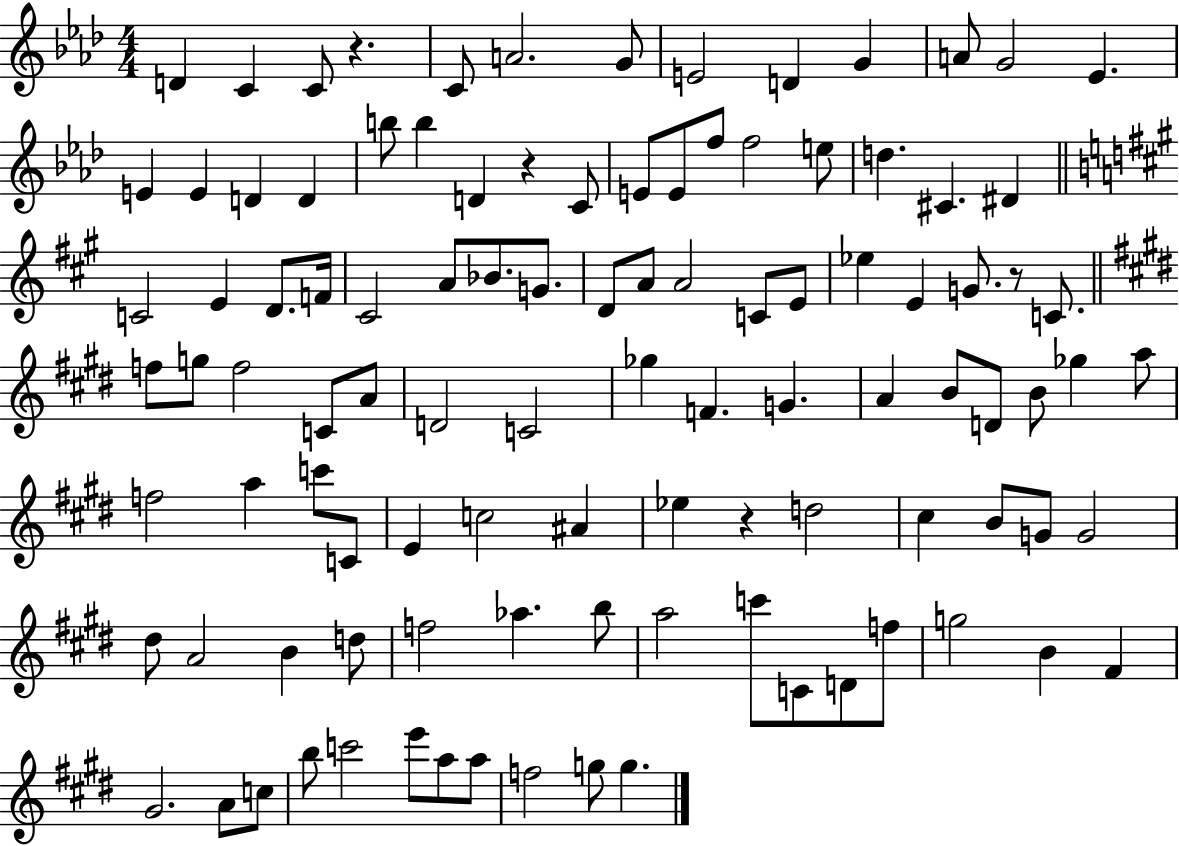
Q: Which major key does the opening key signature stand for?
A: Ab major